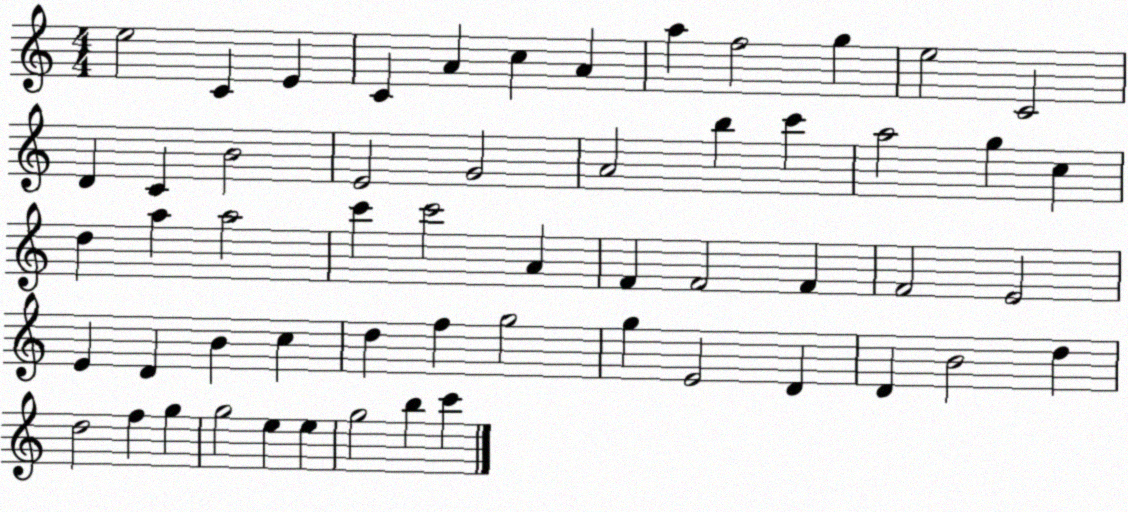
X:1
T:
M:4/4
L:1/8
K:C
e4 C2 E2 | C2 A2 c2 A2 | a2 f4 g2 | e4 C4 |
D2 C2 B4 | E4 G4 | A4 b2 c'2 | a4 g2 c2 |
d2 a2 a4 | c'2 c'4 A2 | F2 F4 F2 | F4 E4 |
E2 D2 B2 c2 | d2 f2 g4 | g2 E4 D2 | D2 B4 d2 |
d4 f2 g2 | g4 e2 e2 | g4 b2 c'2 |]